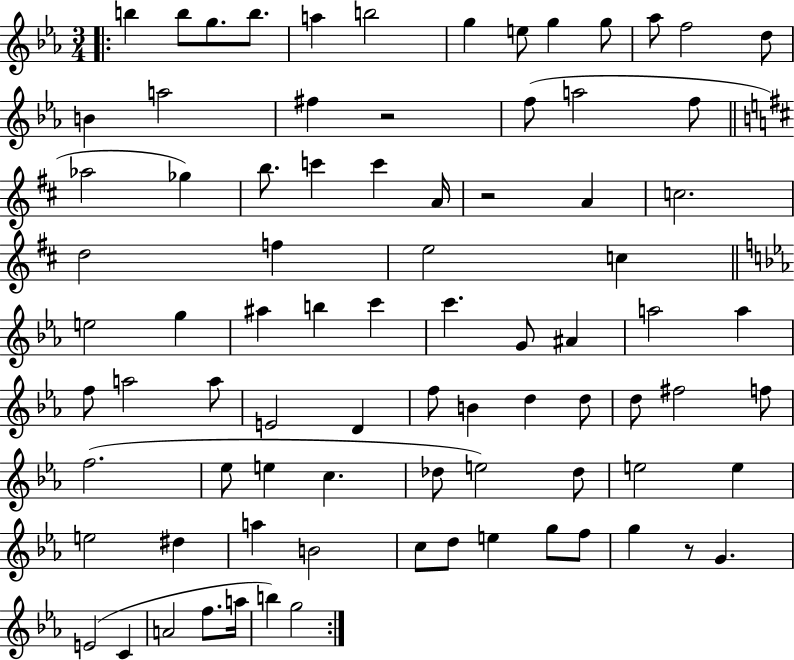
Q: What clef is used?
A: treble